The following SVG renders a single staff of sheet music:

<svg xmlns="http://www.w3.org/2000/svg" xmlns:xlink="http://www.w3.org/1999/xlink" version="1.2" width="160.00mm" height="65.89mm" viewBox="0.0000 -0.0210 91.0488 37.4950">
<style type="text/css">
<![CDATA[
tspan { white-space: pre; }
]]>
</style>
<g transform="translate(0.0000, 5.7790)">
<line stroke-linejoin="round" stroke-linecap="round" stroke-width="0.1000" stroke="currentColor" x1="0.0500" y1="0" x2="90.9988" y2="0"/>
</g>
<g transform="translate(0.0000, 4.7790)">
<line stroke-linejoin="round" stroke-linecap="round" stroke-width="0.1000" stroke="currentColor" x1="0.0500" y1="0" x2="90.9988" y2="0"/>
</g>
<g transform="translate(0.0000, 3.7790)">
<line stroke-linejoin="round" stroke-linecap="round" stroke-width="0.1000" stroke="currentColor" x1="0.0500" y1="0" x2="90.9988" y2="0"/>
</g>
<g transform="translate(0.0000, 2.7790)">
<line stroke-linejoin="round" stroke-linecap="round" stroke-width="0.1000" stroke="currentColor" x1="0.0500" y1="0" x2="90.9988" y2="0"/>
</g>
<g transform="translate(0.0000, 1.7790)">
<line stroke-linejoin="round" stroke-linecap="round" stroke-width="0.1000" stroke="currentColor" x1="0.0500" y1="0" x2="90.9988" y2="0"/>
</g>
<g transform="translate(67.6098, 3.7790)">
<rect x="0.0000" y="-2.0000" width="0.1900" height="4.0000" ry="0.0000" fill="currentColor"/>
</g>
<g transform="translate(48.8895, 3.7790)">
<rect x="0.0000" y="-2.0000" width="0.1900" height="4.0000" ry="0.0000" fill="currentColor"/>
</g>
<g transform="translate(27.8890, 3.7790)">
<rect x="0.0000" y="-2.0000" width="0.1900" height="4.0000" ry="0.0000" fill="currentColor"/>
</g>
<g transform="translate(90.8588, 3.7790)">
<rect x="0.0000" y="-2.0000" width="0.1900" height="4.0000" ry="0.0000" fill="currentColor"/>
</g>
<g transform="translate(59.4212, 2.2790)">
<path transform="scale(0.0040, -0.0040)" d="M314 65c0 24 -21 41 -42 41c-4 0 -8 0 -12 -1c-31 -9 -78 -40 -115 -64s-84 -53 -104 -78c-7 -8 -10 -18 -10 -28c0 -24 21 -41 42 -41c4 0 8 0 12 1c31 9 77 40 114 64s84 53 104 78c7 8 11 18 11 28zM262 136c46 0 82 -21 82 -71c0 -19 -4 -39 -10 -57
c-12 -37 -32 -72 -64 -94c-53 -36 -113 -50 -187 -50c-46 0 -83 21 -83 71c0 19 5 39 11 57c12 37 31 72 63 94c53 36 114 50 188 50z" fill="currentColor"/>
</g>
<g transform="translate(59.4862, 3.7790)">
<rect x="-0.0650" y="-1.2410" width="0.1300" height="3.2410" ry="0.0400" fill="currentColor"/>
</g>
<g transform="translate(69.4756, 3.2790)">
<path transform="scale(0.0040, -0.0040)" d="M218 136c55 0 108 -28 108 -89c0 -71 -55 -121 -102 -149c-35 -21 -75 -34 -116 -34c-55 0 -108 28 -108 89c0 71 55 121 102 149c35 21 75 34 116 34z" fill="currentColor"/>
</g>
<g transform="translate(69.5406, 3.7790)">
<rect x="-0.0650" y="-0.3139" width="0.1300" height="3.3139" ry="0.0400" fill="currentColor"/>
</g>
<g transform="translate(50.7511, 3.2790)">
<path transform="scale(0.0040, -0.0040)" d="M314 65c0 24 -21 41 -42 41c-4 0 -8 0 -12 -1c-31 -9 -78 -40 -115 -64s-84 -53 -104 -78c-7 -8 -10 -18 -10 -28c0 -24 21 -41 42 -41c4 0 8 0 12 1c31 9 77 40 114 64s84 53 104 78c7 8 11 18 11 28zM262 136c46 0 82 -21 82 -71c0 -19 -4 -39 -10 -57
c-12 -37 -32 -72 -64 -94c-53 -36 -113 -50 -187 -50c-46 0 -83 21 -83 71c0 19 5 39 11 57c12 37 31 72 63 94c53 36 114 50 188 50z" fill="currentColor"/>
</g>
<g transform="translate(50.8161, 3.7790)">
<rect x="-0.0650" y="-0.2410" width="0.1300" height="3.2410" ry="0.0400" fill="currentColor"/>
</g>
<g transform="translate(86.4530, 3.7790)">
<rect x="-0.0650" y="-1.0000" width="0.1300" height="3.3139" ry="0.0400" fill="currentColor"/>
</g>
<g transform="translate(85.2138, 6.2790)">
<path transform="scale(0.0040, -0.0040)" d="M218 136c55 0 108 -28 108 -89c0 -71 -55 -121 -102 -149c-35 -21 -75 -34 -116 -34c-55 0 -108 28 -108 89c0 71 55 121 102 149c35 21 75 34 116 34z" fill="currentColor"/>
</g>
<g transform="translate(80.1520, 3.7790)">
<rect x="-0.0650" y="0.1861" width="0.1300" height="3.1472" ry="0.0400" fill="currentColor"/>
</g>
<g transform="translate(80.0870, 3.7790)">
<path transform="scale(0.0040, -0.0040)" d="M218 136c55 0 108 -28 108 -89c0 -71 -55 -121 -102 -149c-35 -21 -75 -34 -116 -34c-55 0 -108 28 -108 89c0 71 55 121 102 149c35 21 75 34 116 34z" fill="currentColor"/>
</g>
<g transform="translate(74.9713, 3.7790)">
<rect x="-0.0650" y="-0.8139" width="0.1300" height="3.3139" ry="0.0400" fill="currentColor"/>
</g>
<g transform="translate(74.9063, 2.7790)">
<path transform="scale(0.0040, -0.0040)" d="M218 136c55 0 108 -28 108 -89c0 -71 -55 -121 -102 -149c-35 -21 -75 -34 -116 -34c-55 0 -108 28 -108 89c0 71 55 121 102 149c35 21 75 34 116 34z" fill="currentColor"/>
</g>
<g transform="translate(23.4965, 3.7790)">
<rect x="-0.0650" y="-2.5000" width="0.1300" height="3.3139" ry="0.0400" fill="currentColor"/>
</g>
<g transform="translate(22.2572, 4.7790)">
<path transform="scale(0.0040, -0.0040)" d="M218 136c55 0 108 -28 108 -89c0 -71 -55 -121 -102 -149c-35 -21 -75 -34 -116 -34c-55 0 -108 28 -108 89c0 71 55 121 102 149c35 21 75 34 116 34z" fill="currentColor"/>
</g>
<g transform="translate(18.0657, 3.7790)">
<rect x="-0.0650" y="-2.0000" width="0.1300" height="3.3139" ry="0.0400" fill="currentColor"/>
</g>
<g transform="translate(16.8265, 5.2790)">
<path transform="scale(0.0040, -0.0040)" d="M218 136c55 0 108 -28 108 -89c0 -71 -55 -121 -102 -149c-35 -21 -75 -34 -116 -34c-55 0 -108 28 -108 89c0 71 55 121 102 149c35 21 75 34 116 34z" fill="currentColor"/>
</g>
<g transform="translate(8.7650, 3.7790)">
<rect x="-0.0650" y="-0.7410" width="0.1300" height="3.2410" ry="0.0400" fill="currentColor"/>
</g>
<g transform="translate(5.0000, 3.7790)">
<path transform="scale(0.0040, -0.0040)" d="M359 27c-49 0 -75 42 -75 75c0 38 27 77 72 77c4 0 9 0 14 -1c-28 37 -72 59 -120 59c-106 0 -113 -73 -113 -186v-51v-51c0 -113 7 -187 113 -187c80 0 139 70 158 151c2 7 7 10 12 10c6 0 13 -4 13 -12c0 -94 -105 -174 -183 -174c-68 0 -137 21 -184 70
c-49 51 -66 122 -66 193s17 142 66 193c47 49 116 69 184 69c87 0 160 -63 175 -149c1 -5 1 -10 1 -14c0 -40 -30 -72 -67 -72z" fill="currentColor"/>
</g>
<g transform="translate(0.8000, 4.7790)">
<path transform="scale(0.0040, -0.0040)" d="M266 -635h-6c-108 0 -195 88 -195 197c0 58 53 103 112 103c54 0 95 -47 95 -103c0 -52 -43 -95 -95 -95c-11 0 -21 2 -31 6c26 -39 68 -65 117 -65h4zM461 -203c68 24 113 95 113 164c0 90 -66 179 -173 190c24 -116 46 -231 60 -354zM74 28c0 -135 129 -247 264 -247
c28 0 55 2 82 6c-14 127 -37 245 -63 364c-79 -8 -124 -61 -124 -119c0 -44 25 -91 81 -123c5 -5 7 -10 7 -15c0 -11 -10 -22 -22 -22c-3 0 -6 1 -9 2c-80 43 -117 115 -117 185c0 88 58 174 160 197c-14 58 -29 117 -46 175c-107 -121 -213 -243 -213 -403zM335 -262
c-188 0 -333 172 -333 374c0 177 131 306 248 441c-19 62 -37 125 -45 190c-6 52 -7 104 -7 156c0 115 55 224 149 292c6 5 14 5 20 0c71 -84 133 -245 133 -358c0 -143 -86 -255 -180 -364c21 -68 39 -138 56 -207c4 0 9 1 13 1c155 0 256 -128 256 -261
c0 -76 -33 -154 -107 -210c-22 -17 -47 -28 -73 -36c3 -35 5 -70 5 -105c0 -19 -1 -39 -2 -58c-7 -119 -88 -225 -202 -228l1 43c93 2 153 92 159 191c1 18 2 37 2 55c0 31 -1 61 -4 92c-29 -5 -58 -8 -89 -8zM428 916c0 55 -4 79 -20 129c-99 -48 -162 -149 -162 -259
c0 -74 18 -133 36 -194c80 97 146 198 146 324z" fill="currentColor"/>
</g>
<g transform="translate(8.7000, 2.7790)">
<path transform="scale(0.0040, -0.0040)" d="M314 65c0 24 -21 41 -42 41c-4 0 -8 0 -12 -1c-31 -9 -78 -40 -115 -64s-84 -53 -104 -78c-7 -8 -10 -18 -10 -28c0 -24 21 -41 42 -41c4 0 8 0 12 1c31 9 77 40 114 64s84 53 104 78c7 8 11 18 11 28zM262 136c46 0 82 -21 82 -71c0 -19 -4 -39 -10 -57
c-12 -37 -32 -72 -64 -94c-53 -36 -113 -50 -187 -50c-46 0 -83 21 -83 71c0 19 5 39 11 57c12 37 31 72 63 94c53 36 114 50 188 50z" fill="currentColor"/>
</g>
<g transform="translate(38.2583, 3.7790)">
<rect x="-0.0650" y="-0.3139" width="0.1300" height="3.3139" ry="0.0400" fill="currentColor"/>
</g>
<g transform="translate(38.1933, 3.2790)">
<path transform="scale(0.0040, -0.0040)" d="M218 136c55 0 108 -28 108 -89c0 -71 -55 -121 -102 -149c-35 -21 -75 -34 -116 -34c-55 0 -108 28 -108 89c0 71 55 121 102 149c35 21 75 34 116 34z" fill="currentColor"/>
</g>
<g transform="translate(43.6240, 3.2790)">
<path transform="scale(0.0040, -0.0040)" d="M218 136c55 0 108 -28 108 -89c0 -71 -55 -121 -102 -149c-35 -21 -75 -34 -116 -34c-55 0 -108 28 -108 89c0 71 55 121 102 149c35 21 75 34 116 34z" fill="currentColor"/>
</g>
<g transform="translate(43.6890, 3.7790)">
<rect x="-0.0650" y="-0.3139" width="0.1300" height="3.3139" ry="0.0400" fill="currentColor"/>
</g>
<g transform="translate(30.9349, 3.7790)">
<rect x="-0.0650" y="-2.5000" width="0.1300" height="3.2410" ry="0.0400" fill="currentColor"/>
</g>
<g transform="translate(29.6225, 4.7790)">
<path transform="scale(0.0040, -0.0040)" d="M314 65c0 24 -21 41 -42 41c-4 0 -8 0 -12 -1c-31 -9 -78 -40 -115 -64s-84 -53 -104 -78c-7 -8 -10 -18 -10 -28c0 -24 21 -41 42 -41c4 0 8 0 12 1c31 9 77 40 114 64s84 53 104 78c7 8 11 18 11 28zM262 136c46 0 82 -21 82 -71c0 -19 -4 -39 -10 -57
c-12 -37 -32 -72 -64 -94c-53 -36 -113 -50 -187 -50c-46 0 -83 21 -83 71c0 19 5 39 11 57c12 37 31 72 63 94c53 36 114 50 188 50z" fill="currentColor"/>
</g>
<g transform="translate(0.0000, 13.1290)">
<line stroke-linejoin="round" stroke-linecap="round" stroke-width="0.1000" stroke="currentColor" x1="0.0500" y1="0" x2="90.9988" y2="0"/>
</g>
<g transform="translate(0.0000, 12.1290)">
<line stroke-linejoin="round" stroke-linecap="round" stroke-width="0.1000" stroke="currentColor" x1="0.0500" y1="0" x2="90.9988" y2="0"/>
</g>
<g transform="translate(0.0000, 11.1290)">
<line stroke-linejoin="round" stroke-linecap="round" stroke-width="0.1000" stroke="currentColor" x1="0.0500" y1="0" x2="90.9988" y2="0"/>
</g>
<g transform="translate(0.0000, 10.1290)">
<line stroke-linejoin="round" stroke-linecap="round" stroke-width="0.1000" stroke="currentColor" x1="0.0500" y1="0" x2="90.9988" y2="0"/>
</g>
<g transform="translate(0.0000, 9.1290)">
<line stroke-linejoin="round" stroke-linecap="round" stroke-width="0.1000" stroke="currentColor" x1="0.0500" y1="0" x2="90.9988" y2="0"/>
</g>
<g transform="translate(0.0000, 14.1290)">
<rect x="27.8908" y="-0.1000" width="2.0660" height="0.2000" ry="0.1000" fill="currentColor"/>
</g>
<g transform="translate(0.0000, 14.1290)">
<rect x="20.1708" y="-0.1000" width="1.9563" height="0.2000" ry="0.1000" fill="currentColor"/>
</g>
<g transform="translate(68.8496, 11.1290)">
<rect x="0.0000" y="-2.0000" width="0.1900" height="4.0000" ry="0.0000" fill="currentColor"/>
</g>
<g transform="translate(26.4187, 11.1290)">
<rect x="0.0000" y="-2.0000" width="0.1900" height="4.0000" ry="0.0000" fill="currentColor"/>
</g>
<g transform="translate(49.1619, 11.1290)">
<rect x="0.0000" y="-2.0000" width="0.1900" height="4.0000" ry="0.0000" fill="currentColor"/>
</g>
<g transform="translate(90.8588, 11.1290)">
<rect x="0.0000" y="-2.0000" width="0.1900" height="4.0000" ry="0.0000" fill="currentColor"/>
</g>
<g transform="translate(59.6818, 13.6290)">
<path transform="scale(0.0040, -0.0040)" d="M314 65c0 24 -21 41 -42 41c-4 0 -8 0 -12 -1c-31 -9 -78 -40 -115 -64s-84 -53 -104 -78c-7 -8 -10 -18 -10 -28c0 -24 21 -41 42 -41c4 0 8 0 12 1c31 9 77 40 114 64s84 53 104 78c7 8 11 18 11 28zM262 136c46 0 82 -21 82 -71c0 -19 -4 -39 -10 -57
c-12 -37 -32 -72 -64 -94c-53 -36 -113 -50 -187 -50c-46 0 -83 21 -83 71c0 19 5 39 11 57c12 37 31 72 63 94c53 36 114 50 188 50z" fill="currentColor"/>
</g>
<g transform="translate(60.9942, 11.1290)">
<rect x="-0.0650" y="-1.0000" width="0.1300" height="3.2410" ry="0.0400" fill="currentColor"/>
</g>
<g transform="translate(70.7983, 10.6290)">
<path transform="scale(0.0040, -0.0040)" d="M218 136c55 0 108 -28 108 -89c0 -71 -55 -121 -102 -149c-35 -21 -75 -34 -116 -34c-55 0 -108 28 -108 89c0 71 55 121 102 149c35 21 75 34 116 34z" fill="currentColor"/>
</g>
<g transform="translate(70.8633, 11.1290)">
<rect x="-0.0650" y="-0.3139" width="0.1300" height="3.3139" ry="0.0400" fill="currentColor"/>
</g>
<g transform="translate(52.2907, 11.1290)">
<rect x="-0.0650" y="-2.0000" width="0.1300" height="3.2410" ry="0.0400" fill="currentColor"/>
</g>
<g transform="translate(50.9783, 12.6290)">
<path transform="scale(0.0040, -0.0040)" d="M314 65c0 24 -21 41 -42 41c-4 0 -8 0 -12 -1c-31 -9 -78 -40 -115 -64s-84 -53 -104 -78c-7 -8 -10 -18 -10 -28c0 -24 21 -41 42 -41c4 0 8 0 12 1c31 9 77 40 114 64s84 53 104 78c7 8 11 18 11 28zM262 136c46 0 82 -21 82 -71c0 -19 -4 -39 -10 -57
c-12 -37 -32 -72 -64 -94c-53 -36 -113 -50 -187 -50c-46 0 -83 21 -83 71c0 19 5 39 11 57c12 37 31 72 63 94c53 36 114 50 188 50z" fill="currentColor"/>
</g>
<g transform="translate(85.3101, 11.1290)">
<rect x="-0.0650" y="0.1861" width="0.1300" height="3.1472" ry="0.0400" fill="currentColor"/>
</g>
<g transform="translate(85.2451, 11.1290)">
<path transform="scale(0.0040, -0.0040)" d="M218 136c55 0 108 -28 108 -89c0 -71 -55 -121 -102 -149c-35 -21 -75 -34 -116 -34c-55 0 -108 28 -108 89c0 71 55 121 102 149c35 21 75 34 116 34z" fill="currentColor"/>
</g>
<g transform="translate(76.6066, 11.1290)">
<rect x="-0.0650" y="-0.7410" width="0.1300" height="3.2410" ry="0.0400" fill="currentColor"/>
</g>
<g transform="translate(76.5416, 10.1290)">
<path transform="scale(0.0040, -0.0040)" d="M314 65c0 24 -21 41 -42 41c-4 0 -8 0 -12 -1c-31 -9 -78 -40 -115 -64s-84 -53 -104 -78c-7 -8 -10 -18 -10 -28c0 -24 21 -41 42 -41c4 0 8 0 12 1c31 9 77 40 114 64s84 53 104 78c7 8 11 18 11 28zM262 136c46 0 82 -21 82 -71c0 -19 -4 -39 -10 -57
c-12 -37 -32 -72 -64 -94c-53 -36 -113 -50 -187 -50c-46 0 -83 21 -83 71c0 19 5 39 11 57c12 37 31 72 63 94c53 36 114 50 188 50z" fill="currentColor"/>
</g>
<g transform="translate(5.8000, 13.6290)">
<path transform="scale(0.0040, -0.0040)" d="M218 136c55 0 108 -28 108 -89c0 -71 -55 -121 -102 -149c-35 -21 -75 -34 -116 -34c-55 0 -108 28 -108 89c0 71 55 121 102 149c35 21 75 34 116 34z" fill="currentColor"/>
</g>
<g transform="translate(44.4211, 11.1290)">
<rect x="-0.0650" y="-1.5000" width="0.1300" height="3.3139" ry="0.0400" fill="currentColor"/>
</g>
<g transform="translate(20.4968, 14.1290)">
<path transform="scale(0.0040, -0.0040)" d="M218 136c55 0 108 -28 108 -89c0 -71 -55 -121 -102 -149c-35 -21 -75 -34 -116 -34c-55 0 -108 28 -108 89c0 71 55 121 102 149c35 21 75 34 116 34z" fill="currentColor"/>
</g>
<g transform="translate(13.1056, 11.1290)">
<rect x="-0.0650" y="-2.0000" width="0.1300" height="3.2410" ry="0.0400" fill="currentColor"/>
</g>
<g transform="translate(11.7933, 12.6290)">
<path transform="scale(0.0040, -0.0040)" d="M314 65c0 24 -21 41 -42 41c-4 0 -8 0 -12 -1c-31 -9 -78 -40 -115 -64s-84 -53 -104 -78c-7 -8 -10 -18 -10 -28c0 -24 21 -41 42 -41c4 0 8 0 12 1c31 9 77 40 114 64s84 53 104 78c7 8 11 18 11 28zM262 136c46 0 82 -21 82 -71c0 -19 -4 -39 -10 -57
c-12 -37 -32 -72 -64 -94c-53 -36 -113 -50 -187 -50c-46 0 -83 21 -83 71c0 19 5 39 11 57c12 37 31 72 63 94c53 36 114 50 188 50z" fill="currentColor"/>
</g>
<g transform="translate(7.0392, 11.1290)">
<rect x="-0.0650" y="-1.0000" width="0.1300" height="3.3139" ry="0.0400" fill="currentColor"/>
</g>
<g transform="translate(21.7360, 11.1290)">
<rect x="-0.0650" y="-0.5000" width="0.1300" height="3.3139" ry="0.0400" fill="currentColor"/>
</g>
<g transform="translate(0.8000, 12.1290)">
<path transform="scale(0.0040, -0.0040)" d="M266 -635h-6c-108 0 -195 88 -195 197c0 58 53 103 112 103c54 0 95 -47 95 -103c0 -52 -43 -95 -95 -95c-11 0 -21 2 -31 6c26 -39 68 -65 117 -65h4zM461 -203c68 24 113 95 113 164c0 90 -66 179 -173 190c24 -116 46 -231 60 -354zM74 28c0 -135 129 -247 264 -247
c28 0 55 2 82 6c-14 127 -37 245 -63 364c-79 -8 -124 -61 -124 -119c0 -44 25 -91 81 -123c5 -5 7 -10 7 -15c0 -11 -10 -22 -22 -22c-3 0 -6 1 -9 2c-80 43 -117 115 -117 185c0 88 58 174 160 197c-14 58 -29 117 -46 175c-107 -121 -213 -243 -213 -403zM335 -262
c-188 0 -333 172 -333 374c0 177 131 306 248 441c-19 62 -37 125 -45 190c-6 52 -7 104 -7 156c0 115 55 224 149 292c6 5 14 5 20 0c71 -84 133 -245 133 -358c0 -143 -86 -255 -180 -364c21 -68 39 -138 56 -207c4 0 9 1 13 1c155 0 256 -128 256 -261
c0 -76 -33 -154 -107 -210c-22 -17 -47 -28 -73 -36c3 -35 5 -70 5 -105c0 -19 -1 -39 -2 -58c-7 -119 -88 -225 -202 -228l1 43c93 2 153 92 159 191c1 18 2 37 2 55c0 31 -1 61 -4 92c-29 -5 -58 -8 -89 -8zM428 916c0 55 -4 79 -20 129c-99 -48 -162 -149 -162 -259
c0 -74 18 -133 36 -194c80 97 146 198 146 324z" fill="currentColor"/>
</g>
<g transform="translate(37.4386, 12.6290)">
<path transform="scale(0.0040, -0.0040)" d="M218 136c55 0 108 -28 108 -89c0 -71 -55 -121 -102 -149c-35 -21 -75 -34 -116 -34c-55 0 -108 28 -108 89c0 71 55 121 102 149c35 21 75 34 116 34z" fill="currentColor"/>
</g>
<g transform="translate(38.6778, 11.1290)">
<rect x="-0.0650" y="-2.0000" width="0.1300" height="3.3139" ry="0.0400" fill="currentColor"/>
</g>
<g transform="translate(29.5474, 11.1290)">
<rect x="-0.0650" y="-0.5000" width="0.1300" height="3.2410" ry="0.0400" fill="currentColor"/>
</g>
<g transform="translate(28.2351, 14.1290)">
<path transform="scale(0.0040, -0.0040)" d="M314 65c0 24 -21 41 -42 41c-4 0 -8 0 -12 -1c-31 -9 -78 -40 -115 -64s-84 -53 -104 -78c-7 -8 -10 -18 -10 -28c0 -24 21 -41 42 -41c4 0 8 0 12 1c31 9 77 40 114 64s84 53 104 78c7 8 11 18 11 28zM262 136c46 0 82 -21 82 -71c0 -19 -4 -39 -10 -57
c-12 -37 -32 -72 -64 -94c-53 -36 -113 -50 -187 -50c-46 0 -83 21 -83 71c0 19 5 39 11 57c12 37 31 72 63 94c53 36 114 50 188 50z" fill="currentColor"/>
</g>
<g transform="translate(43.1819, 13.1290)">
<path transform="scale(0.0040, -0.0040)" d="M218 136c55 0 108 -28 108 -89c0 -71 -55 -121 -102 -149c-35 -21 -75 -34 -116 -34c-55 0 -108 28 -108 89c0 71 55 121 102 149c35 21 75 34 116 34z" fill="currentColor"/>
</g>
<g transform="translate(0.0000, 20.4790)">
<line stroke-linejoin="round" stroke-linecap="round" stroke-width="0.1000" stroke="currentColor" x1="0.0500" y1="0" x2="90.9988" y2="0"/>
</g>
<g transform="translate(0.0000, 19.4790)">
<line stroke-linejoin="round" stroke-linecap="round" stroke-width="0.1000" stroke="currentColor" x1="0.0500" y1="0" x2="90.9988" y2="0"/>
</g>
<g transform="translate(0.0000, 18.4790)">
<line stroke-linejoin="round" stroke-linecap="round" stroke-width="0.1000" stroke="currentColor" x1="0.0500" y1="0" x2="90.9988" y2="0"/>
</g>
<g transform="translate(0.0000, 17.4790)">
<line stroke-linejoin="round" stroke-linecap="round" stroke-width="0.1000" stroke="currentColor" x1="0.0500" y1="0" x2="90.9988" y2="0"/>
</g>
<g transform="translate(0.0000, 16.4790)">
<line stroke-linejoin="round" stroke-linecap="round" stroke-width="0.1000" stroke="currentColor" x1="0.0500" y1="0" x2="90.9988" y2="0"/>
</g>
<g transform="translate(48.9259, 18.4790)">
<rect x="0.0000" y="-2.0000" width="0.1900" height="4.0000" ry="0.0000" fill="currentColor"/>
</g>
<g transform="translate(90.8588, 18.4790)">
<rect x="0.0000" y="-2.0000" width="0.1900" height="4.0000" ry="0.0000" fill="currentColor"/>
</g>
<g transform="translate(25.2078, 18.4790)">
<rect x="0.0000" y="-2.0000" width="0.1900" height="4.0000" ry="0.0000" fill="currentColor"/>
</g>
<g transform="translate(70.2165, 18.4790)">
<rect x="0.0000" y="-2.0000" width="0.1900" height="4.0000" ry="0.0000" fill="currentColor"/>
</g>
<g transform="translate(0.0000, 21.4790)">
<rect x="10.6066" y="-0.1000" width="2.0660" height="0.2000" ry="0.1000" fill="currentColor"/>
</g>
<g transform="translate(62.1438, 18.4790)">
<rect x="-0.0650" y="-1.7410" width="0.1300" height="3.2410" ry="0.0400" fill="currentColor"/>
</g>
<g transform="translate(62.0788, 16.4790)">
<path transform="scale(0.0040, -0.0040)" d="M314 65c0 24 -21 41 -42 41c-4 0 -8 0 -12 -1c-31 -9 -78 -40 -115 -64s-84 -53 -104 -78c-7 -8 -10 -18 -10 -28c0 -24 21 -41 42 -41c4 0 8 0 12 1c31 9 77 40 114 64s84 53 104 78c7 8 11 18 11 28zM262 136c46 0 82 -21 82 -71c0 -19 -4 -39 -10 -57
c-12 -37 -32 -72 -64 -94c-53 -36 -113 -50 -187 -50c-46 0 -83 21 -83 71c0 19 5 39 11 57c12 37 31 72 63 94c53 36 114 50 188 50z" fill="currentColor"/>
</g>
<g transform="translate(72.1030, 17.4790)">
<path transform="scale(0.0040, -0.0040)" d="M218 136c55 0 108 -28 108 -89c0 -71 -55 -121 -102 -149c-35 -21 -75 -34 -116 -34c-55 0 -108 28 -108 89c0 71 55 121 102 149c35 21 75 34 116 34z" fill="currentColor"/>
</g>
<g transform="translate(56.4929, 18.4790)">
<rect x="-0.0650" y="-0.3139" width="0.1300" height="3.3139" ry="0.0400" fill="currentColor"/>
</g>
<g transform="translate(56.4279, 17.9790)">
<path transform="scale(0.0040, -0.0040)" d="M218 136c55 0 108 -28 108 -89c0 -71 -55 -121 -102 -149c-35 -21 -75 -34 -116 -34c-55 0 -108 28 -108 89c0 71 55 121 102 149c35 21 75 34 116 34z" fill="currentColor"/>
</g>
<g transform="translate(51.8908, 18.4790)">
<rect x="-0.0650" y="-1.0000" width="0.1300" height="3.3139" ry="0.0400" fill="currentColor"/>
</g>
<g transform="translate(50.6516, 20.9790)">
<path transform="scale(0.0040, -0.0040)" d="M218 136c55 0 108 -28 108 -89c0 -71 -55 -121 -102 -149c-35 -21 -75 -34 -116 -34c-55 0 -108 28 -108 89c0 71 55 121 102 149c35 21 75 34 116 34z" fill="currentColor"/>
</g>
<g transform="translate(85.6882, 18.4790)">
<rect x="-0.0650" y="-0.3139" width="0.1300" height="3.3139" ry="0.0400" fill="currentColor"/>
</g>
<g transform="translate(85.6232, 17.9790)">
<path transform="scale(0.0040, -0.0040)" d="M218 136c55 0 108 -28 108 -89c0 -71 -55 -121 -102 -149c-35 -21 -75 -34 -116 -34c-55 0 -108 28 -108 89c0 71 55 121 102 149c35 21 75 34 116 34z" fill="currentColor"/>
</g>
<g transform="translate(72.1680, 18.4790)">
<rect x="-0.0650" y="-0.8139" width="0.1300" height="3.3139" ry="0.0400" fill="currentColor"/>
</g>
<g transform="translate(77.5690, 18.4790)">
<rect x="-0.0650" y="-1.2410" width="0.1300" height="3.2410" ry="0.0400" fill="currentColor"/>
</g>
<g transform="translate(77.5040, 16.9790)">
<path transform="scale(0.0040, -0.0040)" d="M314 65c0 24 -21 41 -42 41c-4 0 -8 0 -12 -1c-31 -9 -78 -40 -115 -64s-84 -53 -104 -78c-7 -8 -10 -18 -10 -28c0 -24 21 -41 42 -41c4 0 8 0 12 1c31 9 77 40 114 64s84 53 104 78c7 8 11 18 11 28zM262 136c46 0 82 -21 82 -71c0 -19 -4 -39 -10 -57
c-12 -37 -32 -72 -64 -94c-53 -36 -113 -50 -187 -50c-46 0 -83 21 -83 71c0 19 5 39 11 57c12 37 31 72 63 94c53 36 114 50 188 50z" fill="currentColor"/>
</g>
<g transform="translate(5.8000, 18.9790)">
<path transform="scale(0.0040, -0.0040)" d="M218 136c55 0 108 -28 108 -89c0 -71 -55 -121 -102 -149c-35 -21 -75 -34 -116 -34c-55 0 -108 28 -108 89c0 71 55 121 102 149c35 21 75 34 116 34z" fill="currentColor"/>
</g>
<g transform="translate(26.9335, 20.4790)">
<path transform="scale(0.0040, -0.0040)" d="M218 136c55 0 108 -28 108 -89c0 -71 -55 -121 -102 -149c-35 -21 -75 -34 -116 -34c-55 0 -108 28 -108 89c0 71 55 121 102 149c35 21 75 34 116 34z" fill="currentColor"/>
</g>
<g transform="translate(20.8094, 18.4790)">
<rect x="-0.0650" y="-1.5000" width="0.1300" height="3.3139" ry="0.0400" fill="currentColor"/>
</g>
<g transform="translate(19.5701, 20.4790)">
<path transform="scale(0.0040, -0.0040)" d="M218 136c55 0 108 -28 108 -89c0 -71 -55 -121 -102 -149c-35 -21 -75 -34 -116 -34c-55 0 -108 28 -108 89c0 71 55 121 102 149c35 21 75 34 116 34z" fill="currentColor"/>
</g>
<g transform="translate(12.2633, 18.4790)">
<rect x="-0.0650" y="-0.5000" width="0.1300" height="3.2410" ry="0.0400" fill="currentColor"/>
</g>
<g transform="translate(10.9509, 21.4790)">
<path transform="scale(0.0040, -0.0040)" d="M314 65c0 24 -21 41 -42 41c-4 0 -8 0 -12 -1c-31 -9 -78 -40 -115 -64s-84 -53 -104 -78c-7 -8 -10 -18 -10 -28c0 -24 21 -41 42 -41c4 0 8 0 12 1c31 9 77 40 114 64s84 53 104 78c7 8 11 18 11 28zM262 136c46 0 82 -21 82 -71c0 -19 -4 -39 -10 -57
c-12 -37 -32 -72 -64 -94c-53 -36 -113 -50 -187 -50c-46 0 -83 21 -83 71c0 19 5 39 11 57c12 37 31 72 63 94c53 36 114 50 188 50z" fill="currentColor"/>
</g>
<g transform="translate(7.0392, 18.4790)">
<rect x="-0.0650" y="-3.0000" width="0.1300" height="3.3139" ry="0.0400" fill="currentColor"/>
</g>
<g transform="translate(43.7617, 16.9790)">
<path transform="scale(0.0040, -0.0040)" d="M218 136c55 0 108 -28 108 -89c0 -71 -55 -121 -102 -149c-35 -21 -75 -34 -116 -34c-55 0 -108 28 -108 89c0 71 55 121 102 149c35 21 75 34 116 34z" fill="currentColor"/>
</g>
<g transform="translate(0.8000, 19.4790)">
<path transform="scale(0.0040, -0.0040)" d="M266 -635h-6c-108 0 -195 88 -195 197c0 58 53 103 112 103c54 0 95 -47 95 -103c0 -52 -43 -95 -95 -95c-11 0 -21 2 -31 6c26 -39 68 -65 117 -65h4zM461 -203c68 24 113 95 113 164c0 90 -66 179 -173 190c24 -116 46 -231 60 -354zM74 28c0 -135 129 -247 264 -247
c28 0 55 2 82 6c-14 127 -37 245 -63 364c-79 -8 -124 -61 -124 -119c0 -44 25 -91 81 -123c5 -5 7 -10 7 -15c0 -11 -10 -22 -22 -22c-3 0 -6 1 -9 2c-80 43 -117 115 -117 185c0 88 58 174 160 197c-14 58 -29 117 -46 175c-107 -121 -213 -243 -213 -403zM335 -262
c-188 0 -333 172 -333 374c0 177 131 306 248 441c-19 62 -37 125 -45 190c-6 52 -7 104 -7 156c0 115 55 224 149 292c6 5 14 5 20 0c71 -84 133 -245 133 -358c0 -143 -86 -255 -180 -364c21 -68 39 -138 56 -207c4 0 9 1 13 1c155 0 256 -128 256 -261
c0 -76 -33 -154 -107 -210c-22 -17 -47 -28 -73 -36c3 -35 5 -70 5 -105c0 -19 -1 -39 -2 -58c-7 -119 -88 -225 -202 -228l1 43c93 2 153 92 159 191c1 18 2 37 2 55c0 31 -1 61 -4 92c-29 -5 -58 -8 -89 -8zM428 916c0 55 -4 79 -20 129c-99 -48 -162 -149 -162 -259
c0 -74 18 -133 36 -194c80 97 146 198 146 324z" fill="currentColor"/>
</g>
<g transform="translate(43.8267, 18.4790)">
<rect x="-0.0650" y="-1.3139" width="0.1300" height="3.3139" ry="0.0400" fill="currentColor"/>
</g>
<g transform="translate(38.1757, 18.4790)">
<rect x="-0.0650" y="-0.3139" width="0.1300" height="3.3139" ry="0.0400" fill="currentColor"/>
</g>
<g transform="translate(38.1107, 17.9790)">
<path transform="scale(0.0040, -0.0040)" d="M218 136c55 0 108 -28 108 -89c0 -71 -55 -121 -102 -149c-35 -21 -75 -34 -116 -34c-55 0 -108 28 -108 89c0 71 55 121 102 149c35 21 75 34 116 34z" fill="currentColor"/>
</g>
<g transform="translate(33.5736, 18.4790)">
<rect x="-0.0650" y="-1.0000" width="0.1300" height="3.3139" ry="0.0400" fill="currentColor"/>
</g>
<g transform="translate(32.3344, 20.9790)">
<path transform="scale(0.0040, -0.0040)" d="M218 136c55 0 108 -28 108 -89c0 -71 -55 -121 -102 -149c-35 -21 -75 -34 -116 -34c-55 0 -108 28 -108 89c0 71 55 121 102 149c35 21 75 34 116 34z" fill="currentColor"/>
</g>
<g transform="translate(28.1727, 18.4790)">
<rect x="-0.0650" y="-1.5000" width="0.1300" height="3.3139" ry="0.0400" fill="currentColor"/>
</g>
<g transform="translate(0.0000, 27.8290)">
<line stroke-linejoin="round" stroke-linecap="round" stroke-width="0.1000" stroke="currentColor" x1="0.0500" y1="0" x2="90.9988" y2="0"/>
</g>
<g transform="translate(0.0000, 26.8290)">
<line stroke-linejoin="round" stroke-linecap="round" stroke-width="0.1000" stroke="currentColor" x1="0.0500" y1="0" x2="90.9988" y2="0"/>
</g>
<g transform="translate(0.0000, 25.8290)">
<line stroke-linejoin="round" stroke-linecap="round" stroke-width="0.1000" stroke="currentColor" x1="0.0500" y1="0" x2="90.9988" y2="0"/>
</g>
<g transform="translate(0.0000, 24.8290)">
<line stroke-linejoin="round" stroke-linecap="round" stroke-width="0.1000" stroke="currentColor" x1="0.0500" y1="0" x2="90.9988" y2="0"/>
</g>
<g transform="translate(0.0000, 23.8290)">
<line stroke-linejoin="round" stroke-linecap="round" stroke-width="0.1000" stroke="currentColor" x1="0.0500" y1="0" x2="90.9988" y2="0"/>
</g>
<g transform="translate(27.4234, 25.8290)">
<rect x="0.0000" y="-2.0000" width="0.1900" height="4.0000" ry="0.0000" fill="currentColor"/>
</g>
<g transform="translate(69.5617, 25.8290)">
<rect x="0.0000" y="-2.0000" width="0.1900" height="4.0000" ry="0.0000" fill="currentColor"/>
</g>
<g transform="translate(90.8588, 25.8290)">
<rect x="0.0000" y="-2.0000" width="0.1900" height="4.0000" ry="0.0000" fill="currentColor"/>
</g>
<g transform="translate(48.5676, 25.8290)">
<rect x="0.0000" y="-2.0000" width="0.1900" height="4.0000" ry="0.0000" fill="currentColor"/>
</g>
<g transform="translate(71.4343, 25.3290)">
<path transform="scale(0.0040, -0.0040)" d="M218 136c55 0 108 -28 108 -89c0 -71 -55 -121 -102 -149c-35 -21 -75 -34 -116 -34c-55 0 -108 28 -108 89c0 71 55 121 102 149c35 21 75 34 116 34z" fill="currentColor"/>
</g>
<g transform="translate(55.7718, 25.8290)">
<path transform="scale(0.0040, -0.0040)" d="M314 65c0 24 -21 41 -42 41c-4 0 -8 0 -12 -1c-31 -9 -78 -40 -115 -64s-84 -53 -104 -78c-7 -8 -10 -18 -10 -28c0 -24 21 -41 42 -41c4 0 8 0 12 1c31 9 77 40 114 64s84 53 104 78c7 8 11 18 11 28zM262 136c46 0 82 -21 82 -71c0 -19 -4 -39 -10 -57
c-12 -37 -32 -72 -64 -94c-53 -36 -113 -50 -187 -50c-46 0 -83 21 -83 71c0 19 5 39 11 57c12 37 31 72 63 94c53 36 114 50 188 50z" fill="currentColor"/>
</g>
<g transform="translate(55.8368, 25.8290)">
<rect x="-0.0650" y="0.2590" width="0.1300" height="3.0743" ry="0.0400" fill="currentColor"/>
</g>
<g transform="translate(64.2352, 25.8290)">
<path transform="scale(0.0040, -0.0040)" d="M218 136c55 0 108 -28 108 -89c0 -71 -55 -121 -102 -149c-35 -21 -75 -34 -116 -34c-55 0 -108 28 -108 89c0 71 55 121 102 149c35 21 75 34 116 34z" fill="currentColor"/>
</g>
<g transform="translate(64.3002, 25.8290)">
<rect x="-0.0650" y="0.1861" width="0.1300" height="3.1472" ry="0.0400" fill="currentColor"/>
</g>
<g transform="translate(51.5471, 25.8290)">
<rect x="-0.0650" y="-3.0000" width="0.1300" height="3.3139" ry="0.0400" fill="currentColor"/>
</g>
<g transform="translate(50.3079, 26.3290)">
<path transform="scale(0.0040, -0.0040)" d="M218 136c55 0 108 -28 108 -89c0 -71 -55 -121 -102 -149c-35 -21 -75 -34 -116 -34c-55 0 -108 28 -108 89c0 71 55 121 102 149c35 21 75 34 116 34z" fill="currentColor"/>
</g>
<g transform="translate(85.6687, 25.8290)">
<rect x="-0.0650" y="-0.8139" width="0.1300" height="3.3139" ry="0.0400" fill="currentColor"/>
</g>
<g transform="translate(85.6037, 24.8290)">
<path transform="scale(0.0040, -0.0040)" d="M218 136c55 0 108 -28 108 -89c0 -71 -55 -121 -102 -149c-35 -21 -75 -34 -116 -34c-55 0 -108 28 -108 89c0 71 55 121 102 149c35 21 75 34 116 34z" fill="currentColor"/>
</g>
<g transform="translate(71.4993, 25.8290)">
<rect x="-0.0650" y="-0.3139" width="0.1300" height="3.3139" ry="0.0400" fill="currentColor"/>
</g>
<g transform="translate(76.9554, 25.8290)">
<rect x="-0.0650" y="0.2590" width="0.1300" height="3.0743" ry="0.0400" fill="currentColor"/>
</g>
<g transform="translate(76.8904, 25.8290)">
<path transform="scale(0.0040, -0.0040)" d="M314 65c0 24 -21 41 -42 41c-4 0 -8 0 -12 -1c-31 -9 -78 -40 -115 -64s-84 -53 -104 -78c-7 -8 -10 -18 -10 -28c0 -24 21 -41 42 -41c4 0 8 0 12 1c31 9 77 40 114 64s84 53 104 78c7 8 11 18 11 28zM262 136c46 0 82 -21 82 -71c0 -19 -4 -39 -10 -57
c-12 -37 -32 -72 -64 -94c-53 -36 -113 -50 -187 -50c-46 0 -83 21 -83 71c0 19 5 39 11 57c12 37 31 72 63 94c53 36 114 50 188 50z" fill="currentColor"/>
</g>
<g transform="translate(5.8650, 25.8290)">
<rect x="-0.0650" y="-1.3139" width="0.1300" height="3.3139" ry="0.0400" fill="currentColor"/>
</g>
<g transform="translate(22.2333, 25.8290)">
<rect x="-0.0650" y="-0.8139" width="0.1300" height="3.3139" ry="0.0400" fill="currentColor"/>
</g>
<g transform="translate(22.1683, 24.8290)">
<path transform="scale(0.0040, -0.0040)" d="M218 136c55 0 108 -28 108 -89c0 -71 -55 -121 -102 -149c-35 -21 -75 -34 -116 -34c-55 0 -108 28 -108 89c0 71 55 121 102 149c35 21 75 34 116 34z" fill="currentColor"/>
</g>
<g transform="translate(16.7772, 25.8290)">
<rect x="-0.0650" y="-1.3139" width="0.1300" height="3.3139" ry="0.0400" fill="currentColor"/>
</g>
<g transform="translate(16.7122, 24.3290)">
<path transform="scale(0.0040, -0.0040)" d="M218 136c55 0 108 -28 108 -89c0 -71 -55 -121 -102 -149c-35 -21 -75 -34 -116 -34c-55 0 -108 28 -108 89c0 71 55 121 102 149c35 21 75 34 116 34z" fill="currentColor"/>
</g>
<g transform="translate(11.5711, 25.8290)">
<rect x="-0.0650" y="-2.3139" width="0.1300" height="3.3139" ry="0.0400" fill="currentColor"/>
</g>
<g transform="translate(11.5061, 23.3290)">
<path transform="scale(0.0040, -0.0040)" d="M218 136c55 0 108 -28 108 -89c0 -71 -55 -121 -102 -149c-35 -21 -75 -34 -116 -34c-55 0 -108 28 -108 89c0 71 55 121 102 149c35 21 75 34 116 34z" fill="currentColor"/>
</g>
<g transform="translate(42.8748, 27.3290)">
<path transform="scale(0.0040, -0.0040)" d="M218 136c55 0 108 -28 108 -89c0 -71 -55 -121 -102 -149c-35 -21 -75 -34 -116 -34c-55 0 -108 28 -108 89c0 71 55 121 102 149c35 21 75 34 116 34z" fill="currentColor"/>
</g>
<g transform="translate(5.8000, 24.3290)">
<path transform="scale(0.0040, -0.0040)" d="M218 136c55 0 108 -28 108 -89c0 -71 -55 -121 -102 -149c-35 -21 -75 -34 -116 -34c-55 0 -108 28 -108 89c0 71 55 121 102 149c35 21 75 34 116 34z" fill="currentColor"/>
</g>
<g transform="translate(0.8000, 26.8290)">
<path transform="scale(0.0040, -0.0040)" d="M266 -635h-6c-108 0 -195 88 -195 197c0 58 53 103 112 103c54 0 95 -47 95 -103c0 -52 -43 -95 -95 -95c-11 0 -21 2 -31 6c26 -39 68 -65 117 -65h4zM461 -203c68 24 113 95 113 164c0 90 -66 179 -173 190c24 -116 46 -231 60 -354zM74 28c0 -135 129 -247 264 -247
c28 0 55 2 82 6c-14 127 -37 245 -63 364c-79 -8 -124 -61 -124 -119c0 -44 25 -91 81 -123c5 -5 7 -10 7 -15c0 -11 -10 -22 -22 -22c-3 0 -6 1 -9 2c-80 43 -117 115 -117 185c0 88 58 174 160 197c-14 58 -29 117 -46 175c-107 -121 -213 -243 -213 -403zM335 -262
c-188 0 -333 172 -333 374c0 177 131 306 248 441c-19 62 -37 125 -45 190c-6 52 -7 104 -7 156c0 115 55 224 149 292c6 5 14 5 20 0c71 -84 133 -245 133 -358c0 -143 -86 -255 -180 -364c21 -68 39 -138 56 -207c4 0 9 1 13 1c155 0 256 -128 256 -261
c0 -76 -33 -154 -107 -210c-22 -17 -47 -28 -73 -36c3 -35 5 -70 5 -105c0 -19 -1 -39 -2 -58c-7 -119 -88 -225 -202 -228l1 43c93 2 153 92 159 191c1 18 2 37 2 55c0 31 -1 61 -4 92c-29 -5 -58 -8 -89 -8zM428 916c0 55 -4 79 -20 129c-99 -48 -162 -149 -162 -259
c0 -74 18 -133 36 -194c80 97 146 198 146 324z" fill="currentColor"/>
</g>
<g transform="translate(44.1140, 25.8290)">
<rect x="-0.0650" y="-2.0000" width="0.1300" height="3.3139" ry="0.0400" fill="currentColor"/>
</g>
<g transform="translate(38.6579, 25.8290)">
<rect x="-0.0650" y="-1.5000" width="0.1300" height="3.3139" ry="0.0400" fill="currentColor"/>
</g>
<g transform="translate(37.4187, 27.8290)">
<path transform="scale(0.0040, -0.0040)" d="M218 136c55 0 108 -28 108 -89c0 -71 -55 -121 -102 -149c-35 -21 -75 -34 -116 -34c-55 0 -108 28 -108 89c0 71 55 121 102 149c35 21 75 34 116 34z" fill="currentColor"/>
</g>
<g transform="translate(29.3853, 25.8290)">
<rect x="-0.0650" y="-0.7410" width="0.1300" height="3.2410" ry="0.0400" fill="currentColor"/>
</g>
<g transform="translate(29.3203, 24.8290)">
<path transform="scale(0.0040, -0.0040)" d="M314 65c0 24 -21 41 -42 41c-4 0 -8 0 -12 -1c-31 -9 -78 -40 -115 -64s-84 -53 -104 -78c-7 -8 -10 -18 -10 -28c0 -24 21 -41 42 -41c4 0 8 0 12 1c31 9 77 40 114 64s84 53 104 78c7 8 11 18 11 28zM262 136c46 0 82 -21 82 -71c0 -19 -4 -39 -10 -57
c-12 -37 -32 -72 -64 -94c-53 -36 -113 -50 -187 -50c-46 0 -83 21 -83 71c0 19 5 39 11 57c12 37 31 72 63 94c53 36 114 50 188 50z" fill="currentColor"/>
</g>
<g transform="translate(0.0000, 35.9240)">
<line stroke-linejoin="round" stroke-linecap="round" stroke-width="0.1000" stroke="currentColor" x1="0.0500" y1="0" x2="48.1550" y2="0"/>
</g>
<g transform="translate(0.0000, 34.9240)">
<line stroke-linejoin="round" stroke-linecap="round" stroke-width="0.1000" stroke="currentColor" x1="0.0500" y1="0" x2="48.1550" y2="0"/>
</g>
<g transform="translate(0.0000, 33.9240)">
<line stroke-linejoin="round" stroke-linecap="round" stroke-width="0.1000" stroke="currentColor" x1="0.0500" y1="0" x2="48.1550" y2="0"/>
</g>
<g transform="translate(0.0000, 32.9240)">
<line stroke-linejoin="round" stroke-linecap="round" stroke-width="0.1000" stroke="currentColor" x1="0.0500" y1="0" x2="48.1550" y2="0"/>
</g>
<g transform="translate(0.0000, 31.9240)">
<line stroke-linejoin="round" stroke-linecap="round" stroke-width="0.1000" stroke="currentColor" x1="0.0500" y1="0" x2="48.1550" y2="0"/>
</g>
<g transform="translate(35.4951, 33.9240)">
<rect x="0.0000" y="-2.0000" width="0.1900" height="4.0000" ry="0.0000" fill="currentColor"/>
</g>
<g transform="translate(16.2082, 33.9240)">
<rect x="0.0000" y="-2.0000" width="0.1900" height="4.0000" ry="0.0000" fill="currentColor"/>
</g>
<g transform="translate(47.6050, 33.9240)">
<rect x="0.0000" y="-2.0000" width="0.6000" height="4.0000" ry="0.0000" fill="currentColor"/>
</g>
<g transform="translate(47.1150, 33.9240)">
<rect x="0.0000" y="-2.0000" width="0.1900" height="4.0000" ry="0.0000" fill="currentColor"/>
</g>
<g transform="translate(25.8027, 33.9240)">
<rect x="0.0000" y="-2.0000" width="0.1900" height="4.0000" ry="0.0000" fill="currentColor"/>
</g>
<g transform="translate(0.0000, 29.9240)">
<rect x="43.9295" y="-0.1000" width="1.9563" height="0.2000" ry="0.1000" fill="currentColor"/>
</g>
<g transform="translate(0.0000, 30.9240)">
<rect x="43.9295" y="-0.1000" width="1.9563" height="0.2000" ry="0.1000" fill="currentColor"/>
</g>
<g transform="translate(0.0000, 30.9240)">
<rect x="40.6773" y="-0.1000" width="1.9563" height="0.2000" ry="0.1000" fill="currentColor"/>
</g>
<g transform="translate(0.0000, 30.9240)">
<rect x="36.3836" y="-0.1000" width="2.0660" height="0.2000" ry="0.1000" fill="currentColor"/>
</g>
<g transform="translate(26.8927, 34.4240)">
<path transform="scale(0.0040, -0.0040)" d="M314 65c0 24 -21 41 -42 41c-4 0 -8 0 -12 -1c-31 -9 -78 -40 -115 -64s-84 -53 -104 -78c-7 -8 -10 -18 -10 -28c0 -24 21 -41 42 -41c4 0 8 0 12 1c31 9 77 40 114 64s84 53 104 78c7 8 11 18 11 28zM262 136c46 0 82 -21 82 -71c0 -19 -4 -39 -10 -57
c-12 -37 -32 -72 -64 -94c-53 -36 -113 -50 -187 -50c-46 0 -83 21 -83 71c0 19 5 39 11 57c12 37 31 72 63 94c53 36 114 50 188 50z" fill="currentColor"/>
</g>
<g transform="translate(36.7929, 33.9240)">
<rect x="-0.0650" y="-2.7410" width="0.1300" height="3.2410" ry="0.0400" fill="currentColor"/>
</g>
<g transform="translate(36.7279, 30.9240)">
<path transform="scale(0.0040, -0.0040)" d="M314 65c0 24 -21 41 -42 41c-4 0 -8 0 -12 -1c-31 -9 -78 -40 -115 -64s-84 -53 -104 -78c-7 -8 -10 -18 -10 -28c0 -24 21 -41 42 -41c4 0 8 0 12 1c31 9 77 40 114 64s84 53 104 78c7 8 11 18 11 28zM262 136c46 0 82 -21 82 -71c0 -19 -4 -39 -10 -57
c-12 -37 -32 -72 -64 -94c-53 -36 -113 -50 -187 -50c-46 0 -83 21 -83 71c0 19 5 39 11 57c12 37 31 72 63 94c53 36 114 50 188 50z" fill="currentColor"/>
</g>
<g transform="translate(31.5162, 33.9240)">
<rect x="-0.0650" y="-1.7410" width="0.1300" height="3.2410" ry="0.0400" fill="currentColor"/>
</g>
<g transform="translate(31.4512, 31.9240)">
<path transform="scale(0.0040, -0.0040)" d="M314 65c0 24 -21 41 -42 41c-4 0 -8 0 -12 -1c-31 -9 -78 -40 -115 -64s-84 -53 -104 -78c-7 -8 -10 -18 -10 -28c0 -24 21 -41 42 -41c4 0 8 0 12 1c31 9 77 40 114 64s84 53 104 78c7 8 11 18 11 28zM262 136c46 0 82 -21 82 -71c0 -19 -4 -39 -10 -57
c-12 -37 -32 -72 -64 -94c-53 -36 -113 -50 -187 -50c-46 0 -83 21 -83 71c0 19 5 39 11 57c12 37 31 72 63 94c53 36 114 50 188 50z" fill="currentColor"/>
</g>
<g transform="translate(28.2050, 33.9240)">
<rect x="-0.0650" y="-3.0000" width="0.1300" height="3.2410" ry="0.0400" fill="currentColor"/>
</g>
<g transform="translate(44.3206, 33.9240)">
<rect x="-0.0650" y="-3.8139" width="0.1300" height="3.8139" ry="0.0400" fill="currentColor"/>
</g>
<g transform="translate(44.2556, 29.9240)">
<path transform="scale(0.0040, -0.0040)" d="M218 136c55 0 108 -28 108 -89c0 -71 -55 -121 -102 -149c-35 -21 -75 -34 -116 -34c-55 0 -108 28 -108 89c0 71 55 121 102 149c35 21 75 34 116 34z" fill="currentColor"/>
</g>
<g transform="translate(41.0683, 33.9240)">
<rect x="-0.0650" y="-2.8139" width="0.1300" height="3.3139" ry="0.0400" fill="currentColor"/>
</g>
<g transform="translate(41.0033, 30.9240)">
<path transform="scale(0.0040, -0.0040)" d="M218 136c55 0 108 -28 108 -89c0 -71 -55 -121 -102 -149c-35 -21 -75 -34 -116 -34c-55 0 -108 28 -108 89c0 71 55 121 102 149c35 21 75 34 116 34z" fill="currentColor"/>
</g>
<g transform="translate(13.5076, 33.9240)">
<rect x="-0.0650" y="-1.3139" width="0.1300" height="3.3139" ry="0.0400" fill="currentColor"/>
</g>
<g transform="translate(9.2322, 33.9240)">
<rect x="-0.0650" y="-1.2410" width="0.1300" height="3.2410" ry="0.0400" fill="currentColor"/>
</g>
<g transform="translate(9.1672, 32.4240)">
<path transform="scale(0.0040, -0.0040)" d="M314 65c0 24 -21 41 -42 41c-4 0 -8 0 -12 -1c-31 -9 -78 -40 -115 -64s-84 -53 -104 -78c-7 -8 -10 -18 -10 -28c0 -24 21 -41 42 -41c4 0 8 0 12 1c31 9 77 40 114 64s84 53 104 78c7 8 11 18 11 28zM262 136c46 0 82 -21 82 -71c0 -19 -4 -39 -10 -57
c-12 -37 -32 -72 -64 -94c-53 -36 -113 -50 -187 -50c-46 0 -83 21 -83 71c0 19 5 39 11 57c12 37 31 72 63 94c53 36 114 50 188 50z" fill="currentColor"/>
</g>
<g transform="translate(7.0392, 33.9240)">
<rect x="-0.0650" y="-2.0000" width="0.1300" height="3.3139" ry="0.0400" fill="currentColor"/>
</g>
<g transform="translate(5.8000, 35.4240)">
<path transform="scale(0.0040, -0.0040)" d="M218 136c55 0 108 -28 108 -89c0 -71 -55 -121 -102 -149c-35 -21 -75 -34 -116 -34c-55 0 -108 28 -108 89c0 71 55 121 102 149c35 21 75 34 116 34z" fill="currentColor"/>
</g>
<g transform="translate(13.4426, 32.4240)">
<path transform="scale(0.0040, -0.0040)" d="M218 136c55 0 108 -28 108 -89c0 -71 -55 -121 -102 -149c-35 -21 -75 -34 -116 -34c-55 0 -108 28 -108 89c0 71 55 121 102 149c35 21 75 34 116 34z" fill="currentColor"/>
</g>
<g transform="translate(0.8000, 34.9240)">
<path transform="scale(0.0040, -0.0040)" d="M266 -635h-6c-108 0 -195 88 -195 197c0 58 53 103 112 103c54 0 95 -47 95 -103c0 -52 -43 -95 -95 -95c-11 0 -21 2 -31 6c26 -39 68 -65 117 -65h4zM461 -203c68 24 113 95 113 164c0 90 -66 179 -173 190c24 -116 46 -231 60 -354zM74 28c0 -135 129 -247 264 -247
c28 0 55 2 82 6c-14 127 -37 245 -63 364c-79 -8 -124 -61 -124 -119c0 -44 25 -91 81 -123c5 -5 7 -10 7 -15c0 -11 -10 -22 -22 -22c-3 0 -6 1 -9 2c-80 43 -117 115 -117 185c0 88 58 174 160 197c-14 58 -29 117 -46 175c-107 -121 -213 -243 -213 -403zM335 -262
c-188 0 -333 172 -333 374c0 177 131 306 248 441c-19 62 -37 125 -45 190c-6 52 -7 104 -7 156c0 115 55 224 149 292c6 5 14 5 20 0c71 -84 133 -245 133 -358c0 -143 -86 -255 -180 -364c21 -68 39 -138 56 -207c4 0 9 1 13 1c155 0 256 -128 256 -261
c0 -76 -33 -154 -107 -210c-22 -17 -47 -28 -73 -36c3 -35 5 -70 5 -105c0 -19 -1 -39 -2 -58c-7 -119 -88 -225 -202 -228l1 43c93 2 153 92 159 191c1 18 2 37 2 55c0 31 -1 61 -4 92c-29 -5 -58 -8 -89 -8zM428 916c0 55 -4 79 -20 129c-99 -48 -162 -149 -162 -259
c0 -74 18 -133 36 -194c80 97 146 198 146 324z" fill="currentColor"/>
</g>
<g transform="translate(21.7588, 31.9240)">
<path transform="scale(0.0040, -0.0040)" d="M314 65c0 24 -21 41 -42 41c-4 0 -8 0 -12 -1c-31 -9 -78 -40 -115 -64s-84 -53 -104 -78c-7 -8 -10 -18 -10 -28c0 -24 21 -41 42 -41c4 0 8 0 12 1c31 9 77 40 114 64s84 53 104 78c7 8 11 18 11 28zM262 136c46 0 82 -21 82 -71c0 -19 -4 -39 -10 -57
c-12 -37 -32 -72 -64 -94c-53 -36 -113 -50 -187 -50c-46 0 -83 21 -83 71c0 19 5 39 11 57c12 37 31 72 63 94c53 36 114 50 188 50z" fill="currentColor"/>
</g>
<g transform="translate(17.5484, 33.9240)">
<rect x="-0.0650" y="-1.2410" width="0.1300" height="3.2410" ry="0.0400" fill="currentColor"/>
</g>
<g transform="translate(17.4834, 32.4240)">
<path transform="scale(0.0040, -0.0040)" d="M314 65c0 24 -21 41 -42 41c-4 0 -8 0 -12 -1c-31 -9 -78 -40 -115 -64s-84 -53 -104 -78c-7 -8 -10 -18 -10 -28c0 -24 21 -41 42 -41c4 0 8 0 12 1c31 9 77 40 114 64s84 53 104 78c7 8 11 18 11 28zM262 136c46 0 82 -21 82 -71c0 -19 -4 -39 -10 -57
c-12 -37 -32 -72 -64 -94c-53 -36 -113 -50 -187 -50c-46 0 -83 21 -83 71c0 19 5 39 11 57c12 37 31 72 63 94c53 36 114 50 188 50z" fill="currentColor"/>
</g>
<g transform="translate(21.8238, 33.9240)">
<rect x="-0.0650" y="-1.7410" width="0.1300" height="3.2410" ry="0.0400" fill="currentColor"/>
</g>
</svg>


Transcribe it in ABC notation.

X:1
T:
M:C
L:1/8
K:C
d4 F2 G2 | G4 c2 c2 | c4 e4 | c2 d2 B2 D2 |
D2 F4 C2 | C4 F2 E2 | F4 D4 | c2 d4 B2 |
A2 C4 E2 | E2 D2 c2 e2 | D2 c2 f4 | d2 e4 c2 |
e2 g2 e2 d2 | d4 E2 F2 | A2 B4 B2 | c2 B4 d2 |
F2 e4 e2 | e4 f4 | A4 f4 | a4 a2 c'2 |]